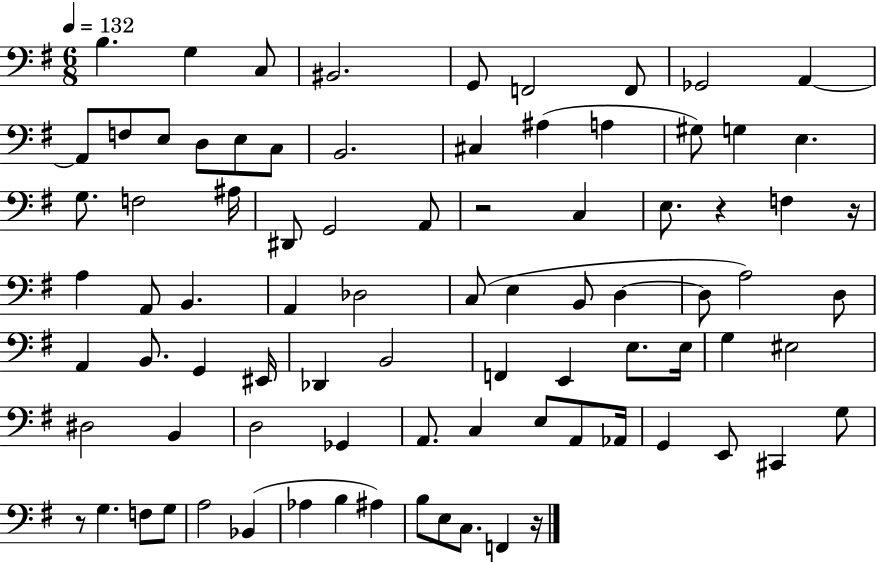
{
  \clef bass
  \numericTimeSignature
  \time 6/8
  \key g \major
  \tempo 4 = 132
  b4. g4 c8 | bis,2. | g,8 f,2 f,8 | ges,2 a,4~ | \break a,8 f8 e8 d8 e8 c8 | b,2. | cis4 ais4( a4 | gis8) g4 e4. | \break g8. f2 ais16 | dis,8 g,2 a,8 | r2 c4 | e8. r4 f4 r16 | \break a4 a,8 b,4. | a,4 des2 | c8( e4 b,8 d4~ | d8 a2) d8 | \break a,4 b,8. g,4 eis,16 | des,4 b,2 | f,4 e,4 e8. e16 | g4 eis2 | \break dis2 b,4 | d2 ges,4 | a,8. c4 e8 a,8 aes,16 | g,4 e,8 cis,4 g8 | \break r8 g4. f8 g8 | a2 bes,4( | aes4 b4 ais4) | b8 e8 c8. f,4 r16 | \break \bar "|."
}